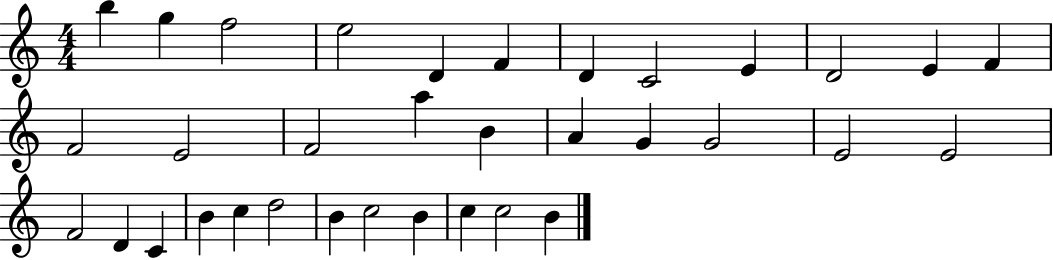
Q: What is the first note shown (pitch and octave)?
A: B5